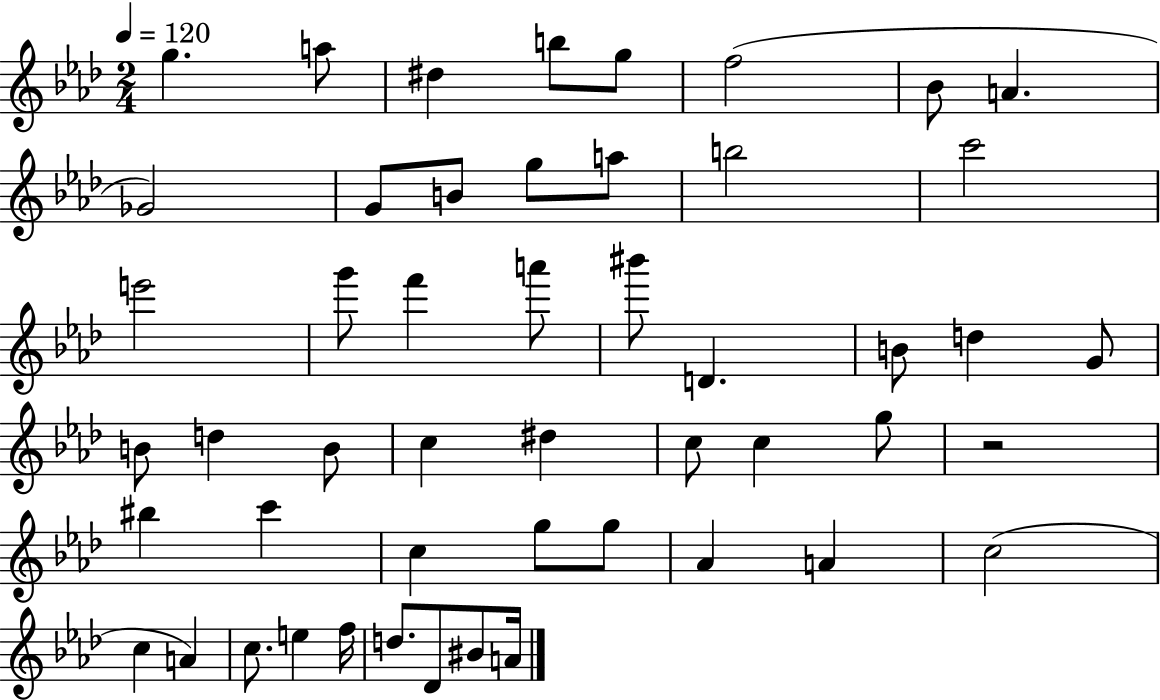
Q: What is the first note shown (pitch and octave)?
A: G5